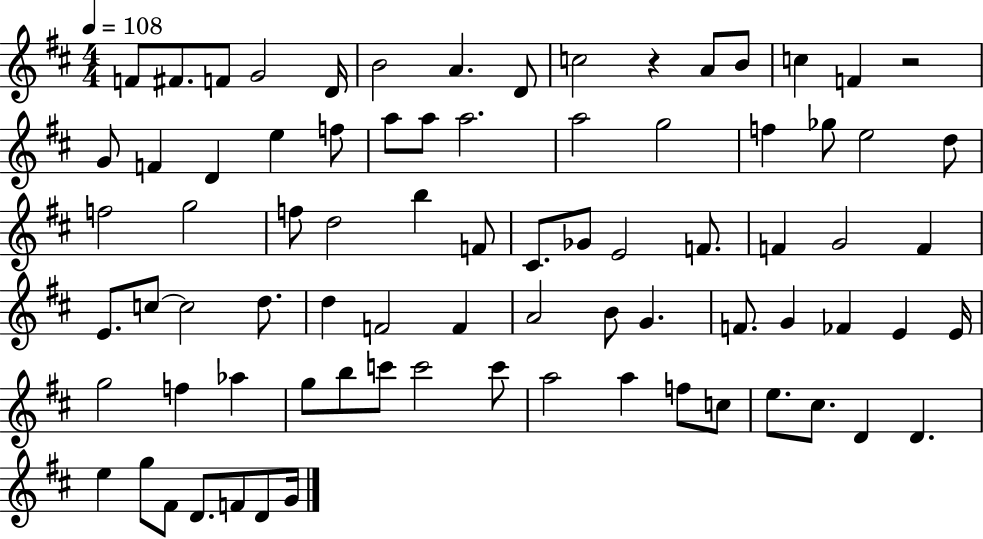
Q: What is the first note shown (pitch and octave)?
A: F4